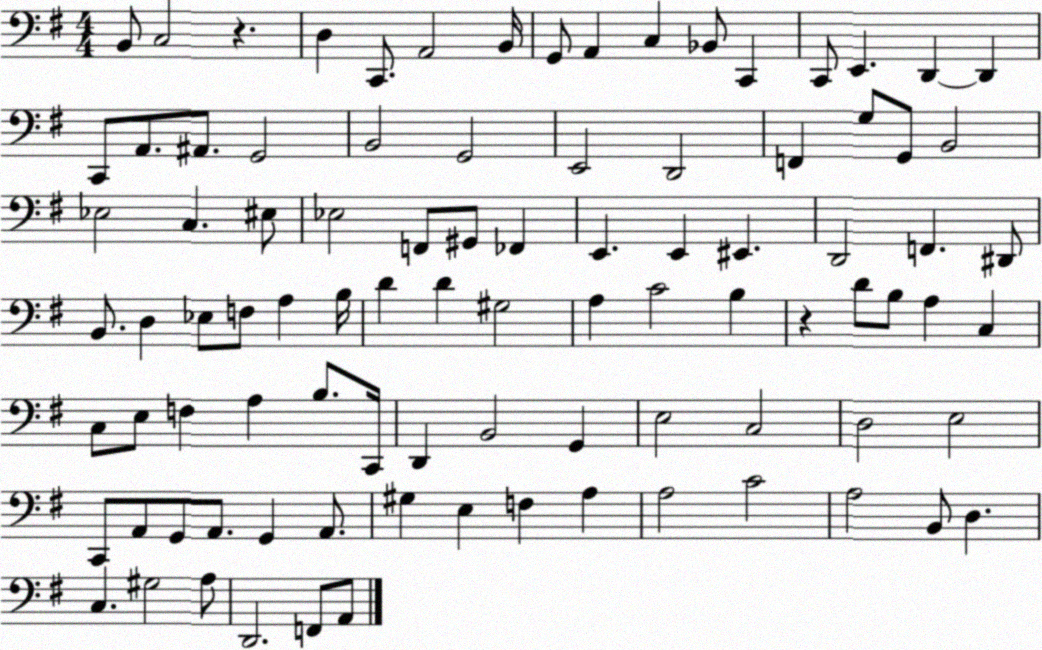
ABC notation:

X:1
T:
M:4/4
L:1/8
K:G clef=bass
B,, C,4 z3 | D,2 C,,3/2 A,,4 B,,/2 | G,, A,,2 C,2 _B,, C,,2 | C,, E,,3 D,,2- D,,2 |
C,, A,,3/2 ^A,,3/2 G,,4 | B,,4 G,,4 | E,,4 D,,4 | =F,,2 G, G,, B,,4 |
_E,4 C,3 ^E, | _E,4 =F,, ^G,, _F,,2 | E,,3 E,,2 ^E,,3 | D,,4 =F,,3 ^D,, |
B,,3/2 D,2 _E, =F, A,2 B,/2 | D2 D2 ^G,4 | A,2 C4 B,2 | z2 D B, A,2 C,2 |
C, E, =F,2 A,2 B,3/2 C,,/2 | D,,2 B,,4 G,,2 | E,4 C,4 | D,4 E,4 |
C,, A,, G,, A,,3/2 G,,2 A,,3/2 | ^G,2 E,2 =F,2 A,2 | A,4 C4 | A,4 B,, D,3 |
C,3 ^G,4 A, | D,,6 =F,, A,, |]